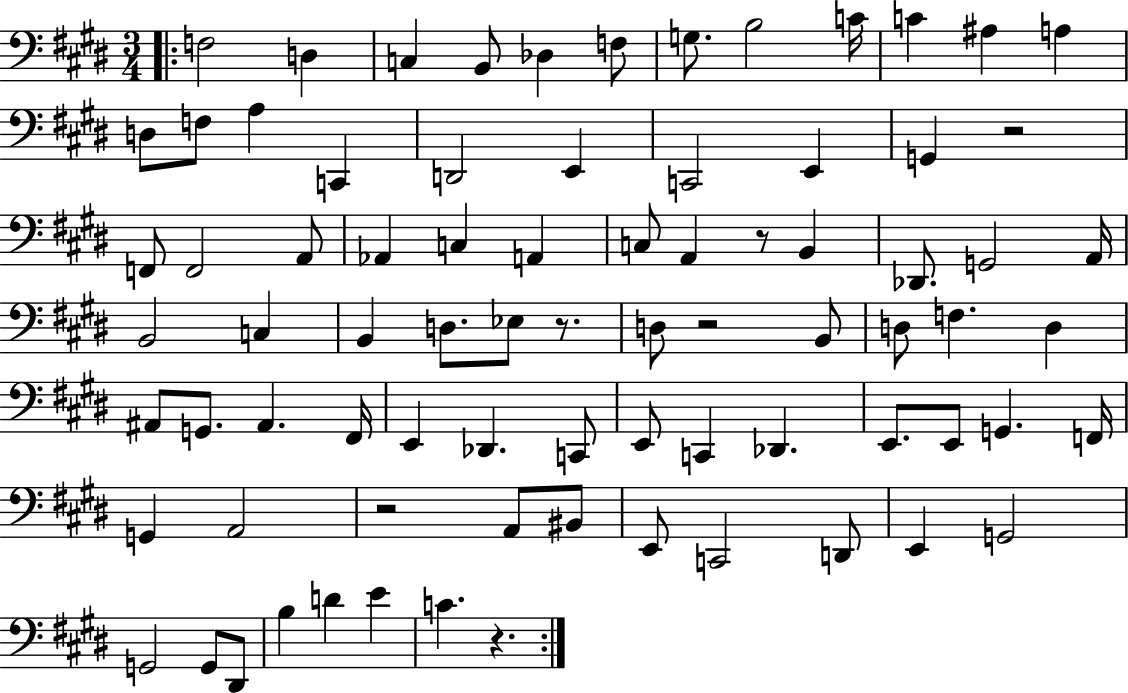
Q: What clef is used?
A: bass